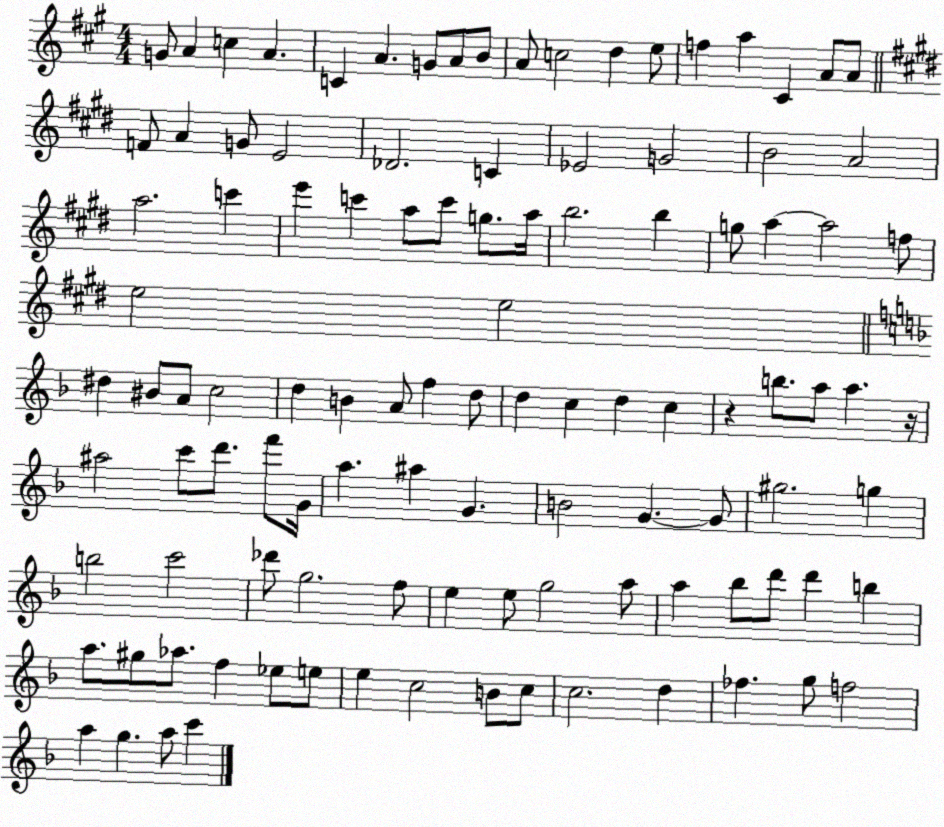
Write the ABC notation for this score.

X:1
T:
M:4/4
L:1/8
K:A
=G A2 =c2 A3 | =C2 A3 =G A B | A =c4 d2 e | =f2 a2 C2 A A ||
K:E
=F A2 =G E4 | _D6 =C2 | _E4 =G4 | B4 A4 |
a6 =c'2 | e'2 =c'2 a =c' =g3/2 a/2 | b6 b2 | =g a2- a4 =f |
e4 e4 ||
K:Dm
^d2 ^B A c4 | d2 =B2 A f2 d | d2 c2 d2 c2 | z2 =b3/2 a a3 z/2 |
^a4 c' d'3/2 f' G/2 | a3 ^a2 G3 | =B4 G3- G | ^g6 =g2 |
=b4 c'4 | _d' g6 f | e2 e g4 a | a2 b d' d'2 =b2 |
a3/2 ^g _a3/2 f2 _e =e | e2 c4 =B c | c6 d2 | _f3 g =f4 |
a2 g3 a c'2 |]